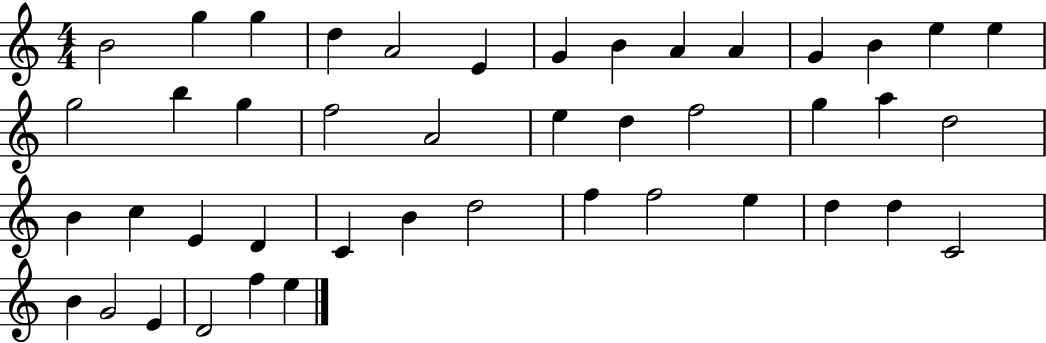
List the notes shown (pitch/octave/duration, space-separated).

B4/h G5/q G5/q D5/q A4/h E4/q G4/q B4/q A4/q A4/q G4/q B4/q E5/q E5/q G5/h B5/q G5/q F5/h A4/h E5/q D5/q F5/h G5/q A5/q D5/h B4/q C5/q E4/q D4/q C4/q B4/q D5/h F5/q F5/h E5/q D5/q D5/q C4/h B4/q G4/h E4/q D4/h F5/q E5/q